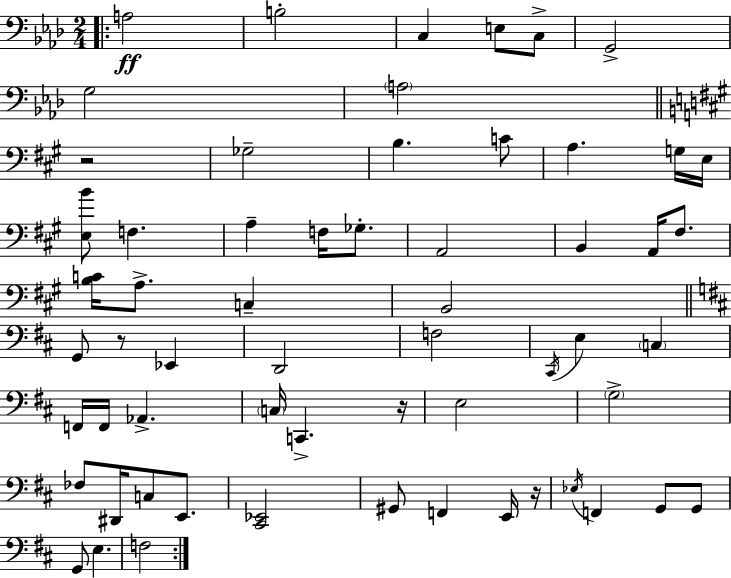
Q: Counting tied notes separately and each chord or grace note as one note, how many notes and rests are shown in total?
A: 60